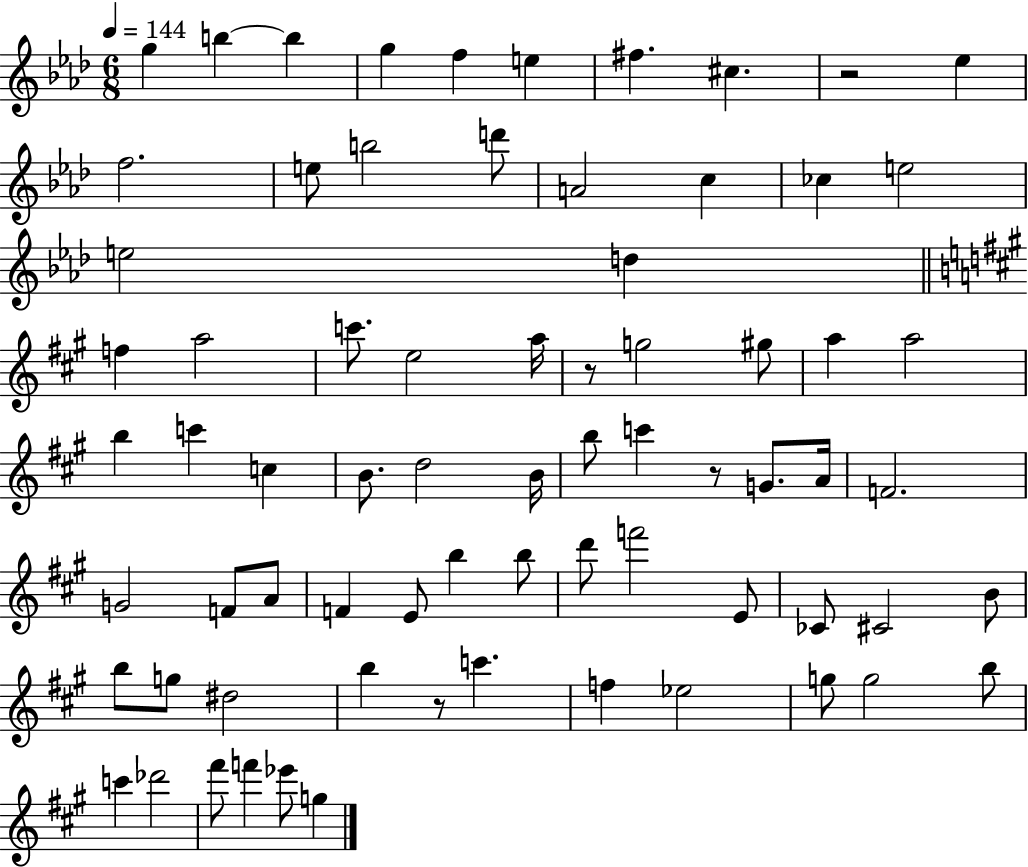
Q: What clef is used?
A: treble